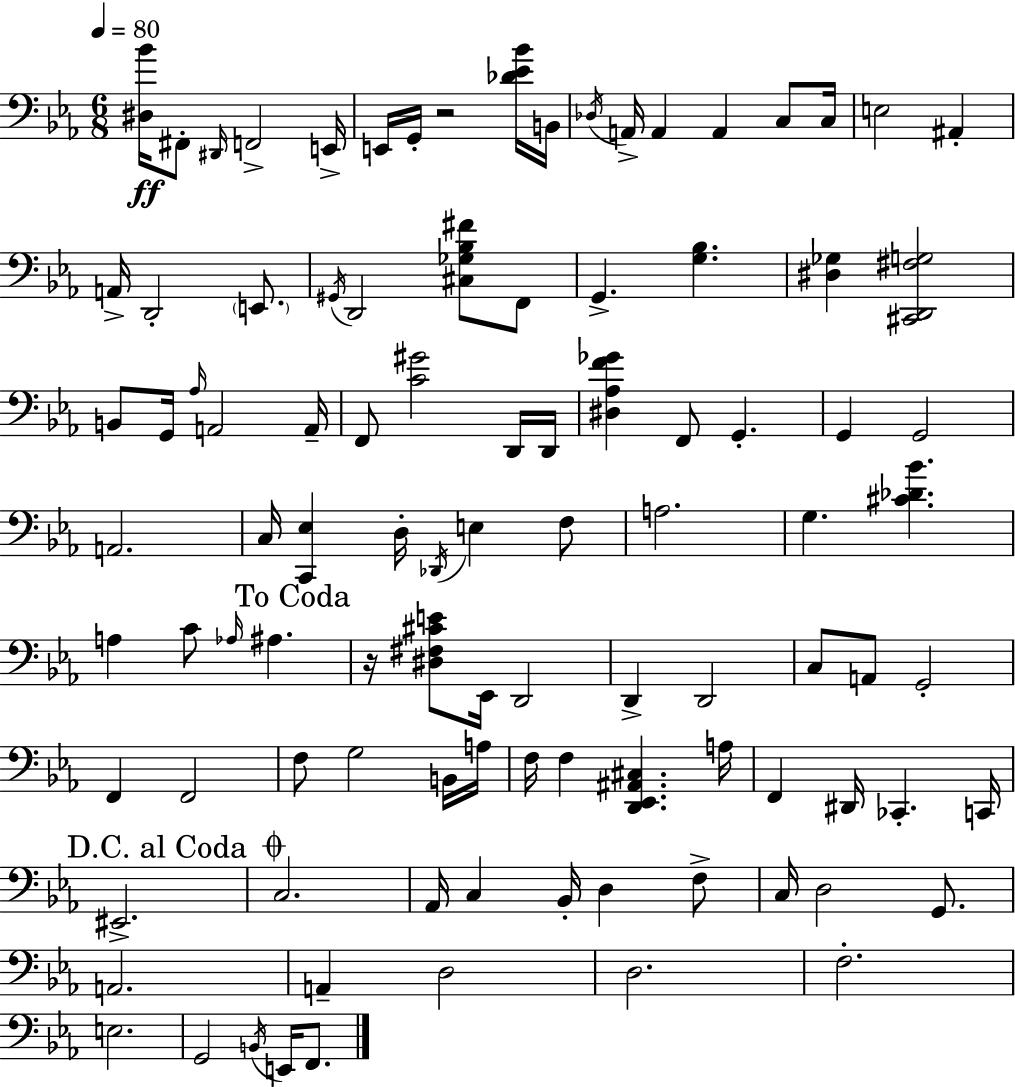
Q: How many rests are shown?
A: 2